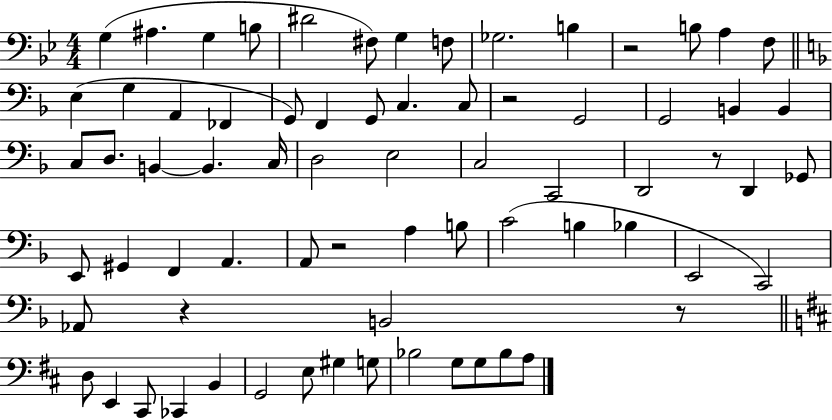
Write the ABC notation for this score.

X:1
T:
M:4/4
L:1/8
K:Bb clef=bass
(G,2 ^A,3 G,2 =B, | ^D4 ^F,) G,2 =F, | _G,6 =B,2 | z4 =B, A,2 F, ||
K:Dm clef=bass
(E,2 G,2 A,,2 _F,,2 | G,,) F,,2 G,, C,3 C, | z4 G,,4 | G,,4 =B,,2 =B,,2 |
C, D,3/2 =B,,2- =B,,3 C,/2 | D,4 E,4 | C,4 C,,4 | D,,4 z D,,2 _G,, |
E,, ^G,,2 F,,2 A,,3 | A,, z4 A,2 =B, | (C4 =B,2 _B,2 | E,,4 C,,4) |
_A,, z2 =B,,4 z ||
K:D clef=bass
D, E,,2 C,, _C,,2 B,,2 | G,,4 E, ^G,2 =G, | _B,4 G, G, _B, A, |]